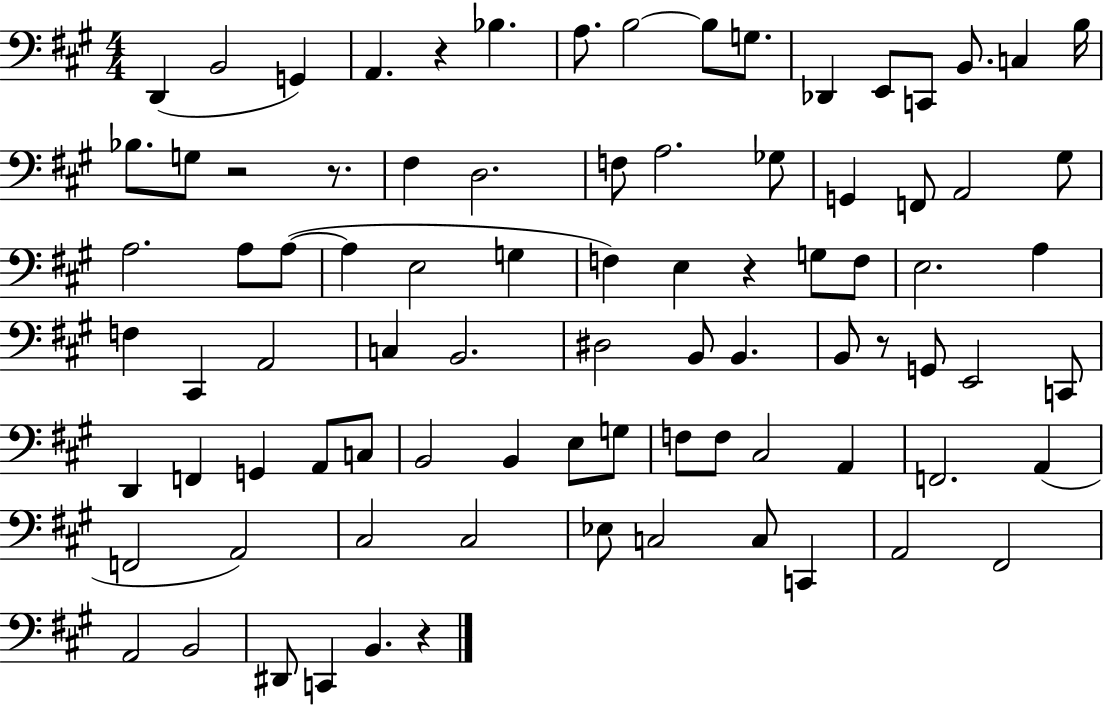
D2/q B2/h G2/q A2/q. R/q Bb3/q. A3/e. B3/h B3/e G3/e. Db2/q E2/e C2/e B2/e. C3/q B3/s Bb3/e. G3/e R/h R/e. F#3/q D3/h. F3/e A3/h. Gb3/e G2/q F2/e A2/h G#3/e A3/h. A3/e A3/e A3/q E3/h G3/q F3/q E3/q R/q G3/e F3/e E3/h. A3/q F3/q C#2/q A2/h C3/q B2/h. D#3/h B2/e B2/q. B2/e R/e G2/e E2/h C2/e D2/q F2/q G2/q A2/e C3/e B2/h B2/q E3/e G3/e F3/e F3/e C#3/h A2/q F2/h. A2/q F2/h A2/h C#3/h C#3/h Eb3/e C3/h C3/e C2/q A2/h F#2/h A2/h B2/h D#2/e C2/q B2/q. R/q